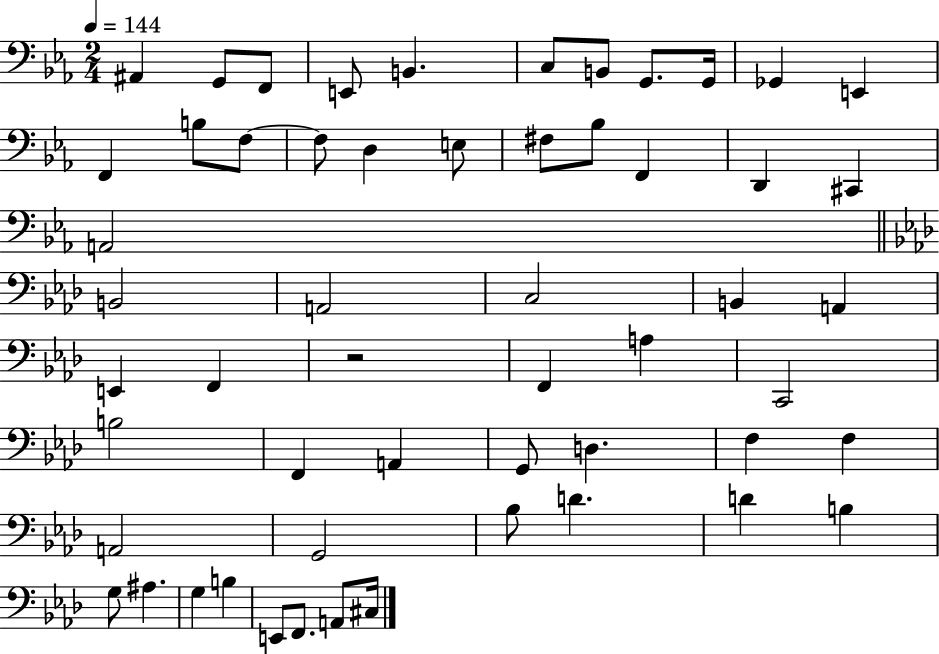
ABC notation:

X:1
T:
M:2/4
L:1/8
Q:1/4=144
K:Eb clef=bass
^A,,2 G,, F,, | =E,, =B,,3 | C, =B,, G,,3/2 G,,/2 | _G,,2 =E,,2 |
F,,2 =B, F,- | F, D,2 =E, | ^F, B, =F,,2 | D,,2 ^C,,2 |
=A,,4 ||
K:Ab clef=bass
=B,,4 | =A,,4 | C,4 | =B,,2 =A,,2 |
=E,,2 F,,2 | z4 | F,,2 =A,2 | C,,4 |
=B,4 | F,,2 =A,,2 | G,, =D,3 | F,2 F,2 |
=A,,4 | G,,4 | B, =D3 | =D2 =B,2 |
G, ^A,3 | G,2 =B,2 | =E,, F,,3/2 =A,, ^C,/2 |]